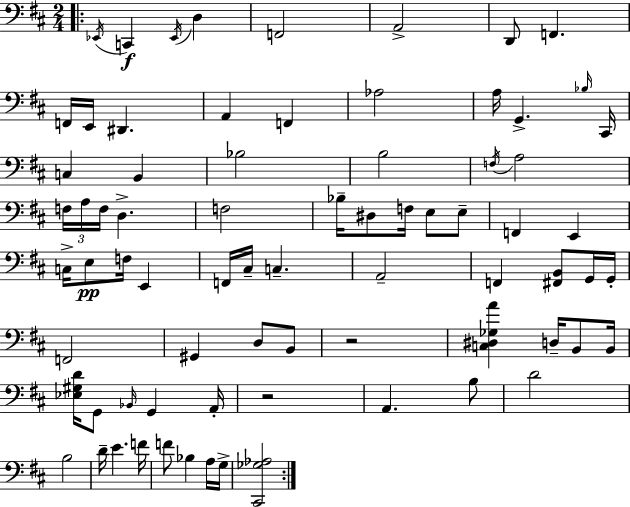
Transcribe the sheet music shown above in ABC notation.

X:1
T:
M:2/4
L:1/8
K:D clef=bass
|: {/_E,,/2} !f!=C,,2 {/_E,,/2} D,2 | =F,,4 | !accent!A,,4 | D,, =F,,3 |
=F,,/2 E,,/2 ^D,,3 | A,,2 =F,,2 | _A,4 | A,/2 !accent!G,,3 {_B,/2} C,,/2 |
=C,2 B,,2 | _B,4 | B,4 | {/=F,/2} A,4 |
(3=F,/2 A,/2 =F,/2 !accent!D,3 | =F,4 | !tenuto!_B,/2 ^D, =F,/2 E, !tenuto!E, | =F,,2 E,,2 |
!accent!=C,/2 !pp!E, =F,/2 E,,2 | =F,,/2 !tenuto!C,/2 !tenuto!=C,3 | !tenuto!A,,4 | =F,,2 [^F,,B,,] G,,/2 .G,,/2 |
=F,,4 | ^G,,2 D, B,, | z4 | [=C,^D,_G,A]2 !tenuto!=D,/2 B,, B,,/2 |
[_E,^G,D]/2 =G,, {_B,,/2} =G,,2 .A,,/2 | z4 | A,,3 B, | D4 |
B,4 | !tenuto!D/2 E3 =F/2 | =F _B,2 A,/2 !accent!G,/2 | [C,,_G,_A,]4 :|